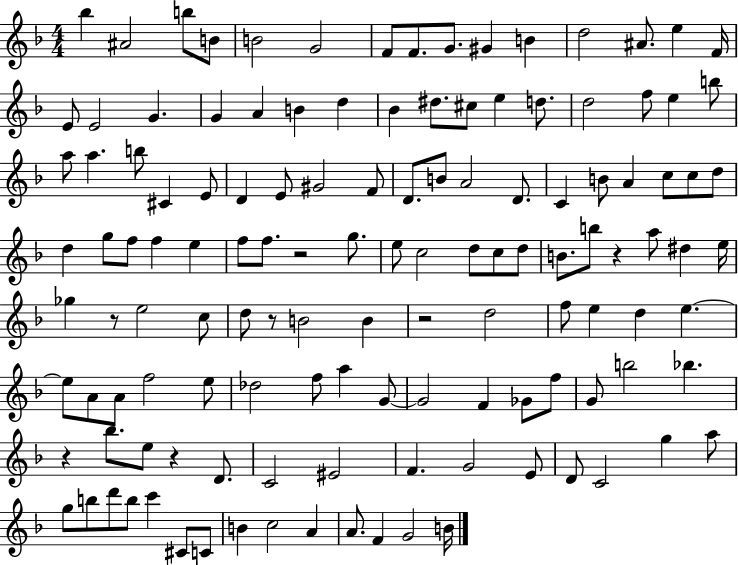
{
  \clef treble
  \numericTimeSignature
  \time 4/4
  \key f \major
  bes''4 ais'2 b''8 b'8 | b'2 g'2 | f'8 f'8. g'8. gis'4 b'4 | d''2 ais'8. e''4 f'16 | \break e'8 e'2 g'4. | g'4 a'4 b'4 d''4 | bes'4 dis''8. cis''8 e''4 d''8. | d''2 f''8 e''4 b''8 | \break a''8 a''4. b''8 cis'4 e'8 | d'4 e'8 gis'2 f'8 | d'8. b'8 a'2 d'8. | c'4 b'8 a'4 c''8 c''8 d''8 | \break d''4 g''8 f''8 f''4 e''4 | f''8 f''8. r2 g''8. | e''8 c''2 d''8 c''8 d''8 | b'8. b''8 r4 a''8 dis''4 e''16 | \break ges''4 r8 e''2 c''8 | d''8 r8 b'2 b'4 | r2 d''2 | f''8 e''4 d''4 e''4.~ | \break e''8 a'8 a'8 f''2 e''8 | des''2 f''8 a''4 g'8~ | g'2 f'4 ges'8 f''8 | g'8 b''2 bes''4. | \break r4 bes''8. e''8 r4 d'8. | c'2 eis'2 | f'4. g'2 e'8 | d'8 c'2 g''4 a''8 | \break g''8 b''8 d'''8 b''8 c'''4 cis'8 c'8 | b'4 c''2 a'4 | a'8. f'4 g'2 b'16 | \bar "|."
}